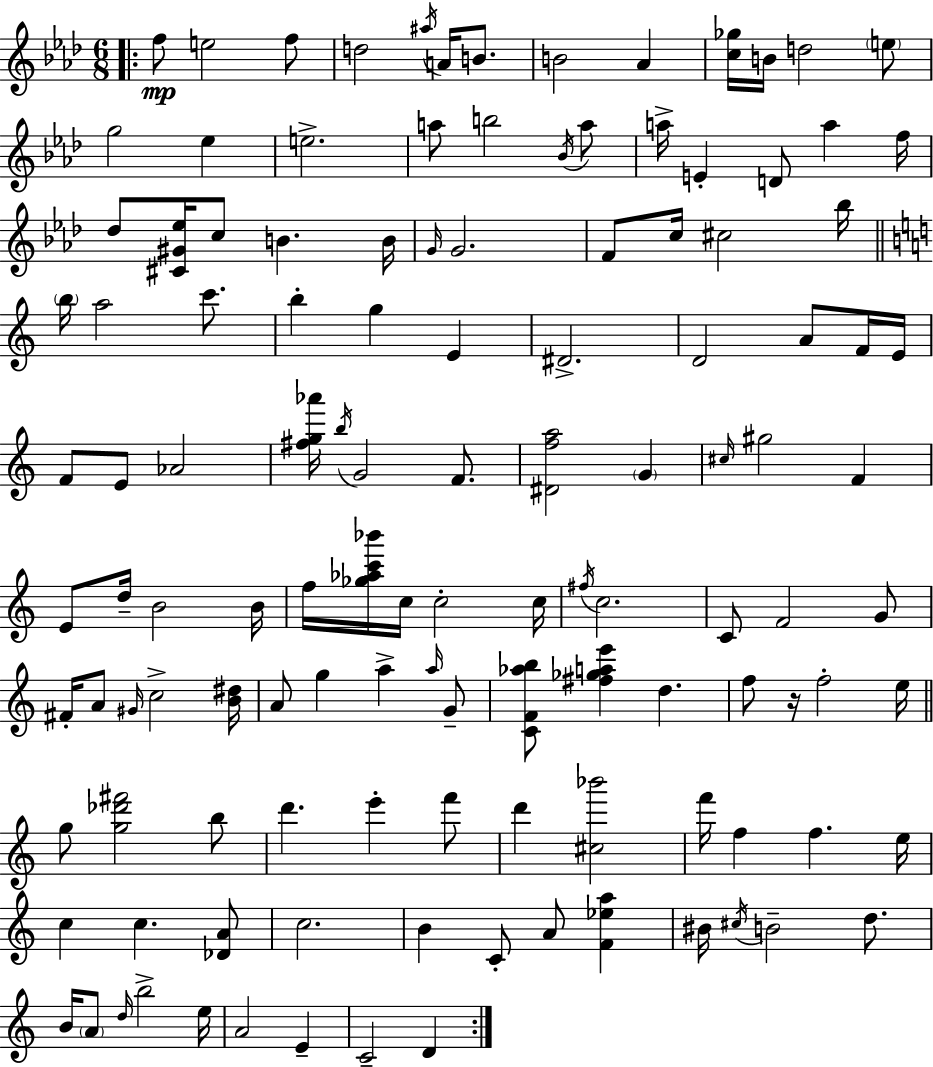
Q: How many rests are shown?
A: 1